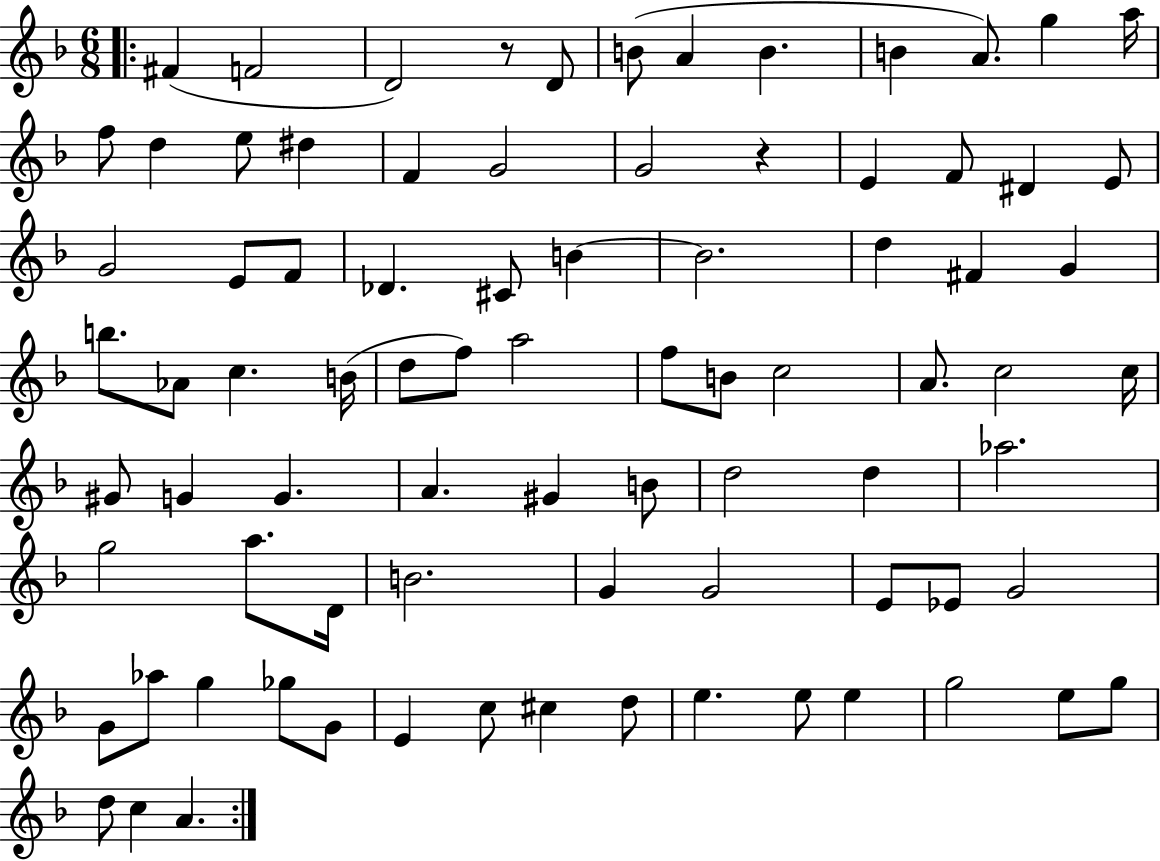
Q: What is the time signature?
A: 6/8